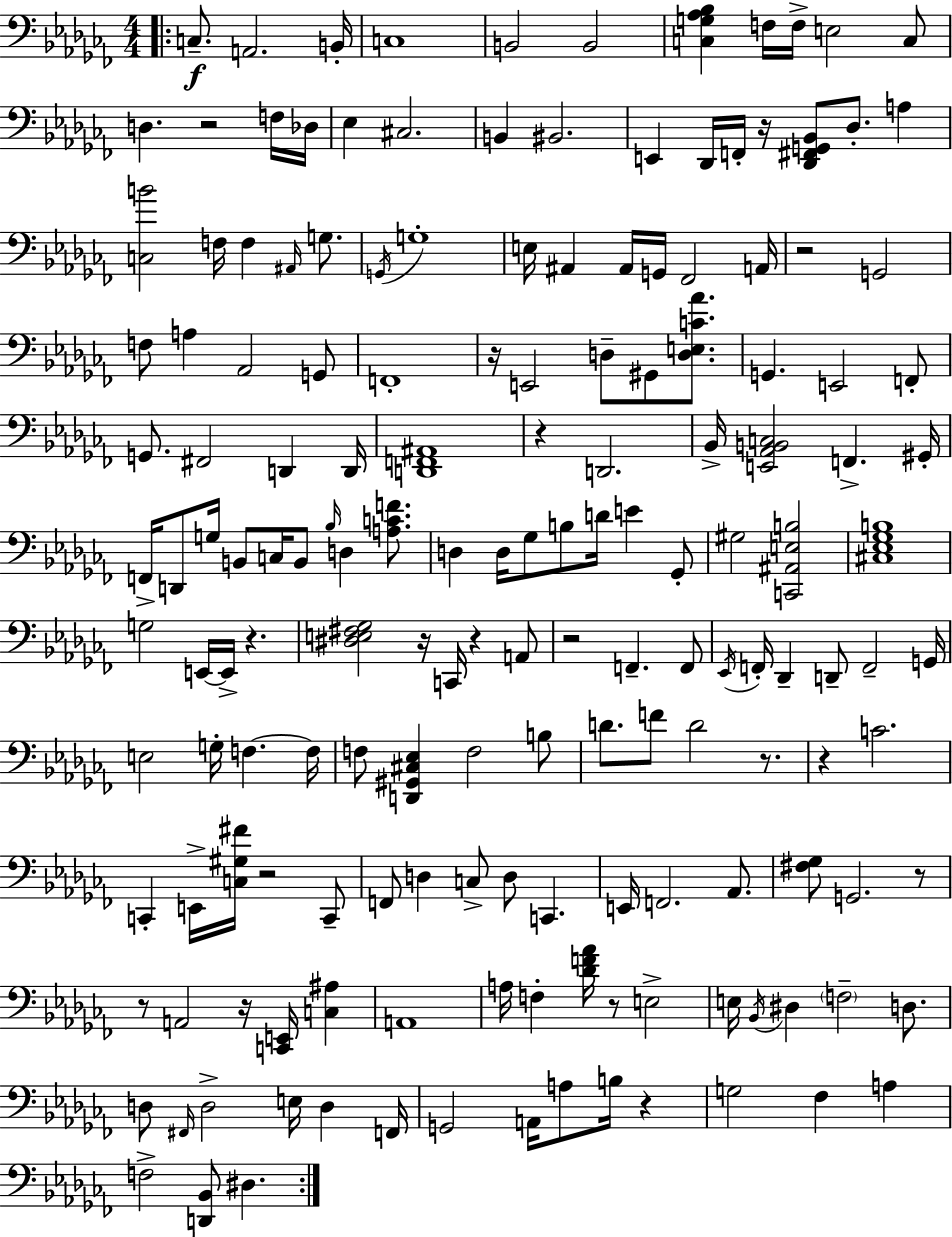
{
  \clef bass
  \numericTimeSignature
  \time 4/4
  \key aes \minor
  \repeat volta 2 { \bar ".|:" c8.--\f a,2. b,16-. | c1 | b,2 b,2 | <c g aes bes>4 f16 f16-> e2 c8 | \break d4. r2 f16 des16 | ees4 cis2. | b,4 bis,2. | e,4 des,16 f,16-. r16 <des, fis, g, bes,>8 des8.-. a4 | \break <c b'>2 f16 f4 \grace { ais,16 } g8. | \acciaccatura { g,16 } g1-. | e16 ais,4 ais,16 g,16 fes,2 a,16 | r2 g,2 | \break f8 a4 aes,2 g,8 | f,1-. | r16 e,2 d8-- gis,8 <d e c' aes'>8. | g,4. e,2 f,8-. | \break g,8. fis,2 d,4 d,16 | <d, f, ais,>1 | r4 d,2. | bes,16-> <e, aes, b, c>2 f,4.-> gis,16-. | \break f,16-> d,8 g16 b,8 c16 b,8 \grace { bes16 } d4 <a c' f'>8. | d4 d16 ges8 b8 d'16 e'4 ges,8-. | gis2 <c, ais, e b>2 | <cis ees ges b>1 | \break g2 e,16~ e,16-> r4. | <dis e fis ges>2 r16 c,16 r4 a,8 | r2 f,4.-- f,8 | \acciaccatura { ees,16 } f,16-. des,4-- d,8-- f,2-- g,16 | \break e2 g16-. f4.~ f16 | f8 <d, gis, cis ees>4 f2 b8 | d'8. f'8 d'2 r8. | r4 c'2. | \break c,4-. e,16-> <c gis fis'>16 r2 c,8-- | f,8 d4 c8-> d8 c,4. | e,16 f,2. aes,8. | <fis ges>8 g,2. r8 | \break r8 a,2 r16 <c, e,>16 <c ais>4 | a,1 | a16 f4-. <des' f' aes'>16 r8 e2-> | e16 \acciaccatura { bes,16 } dis4 \parenthesize f2-- d8. | \break d8 \grace { fis,16 } d2-> e16 d4 f,16 | g,2 a,16 a8 b16 r4 | g2 fes4 a4 | f2-> <d, bes,>8 dis4. | \break }
}